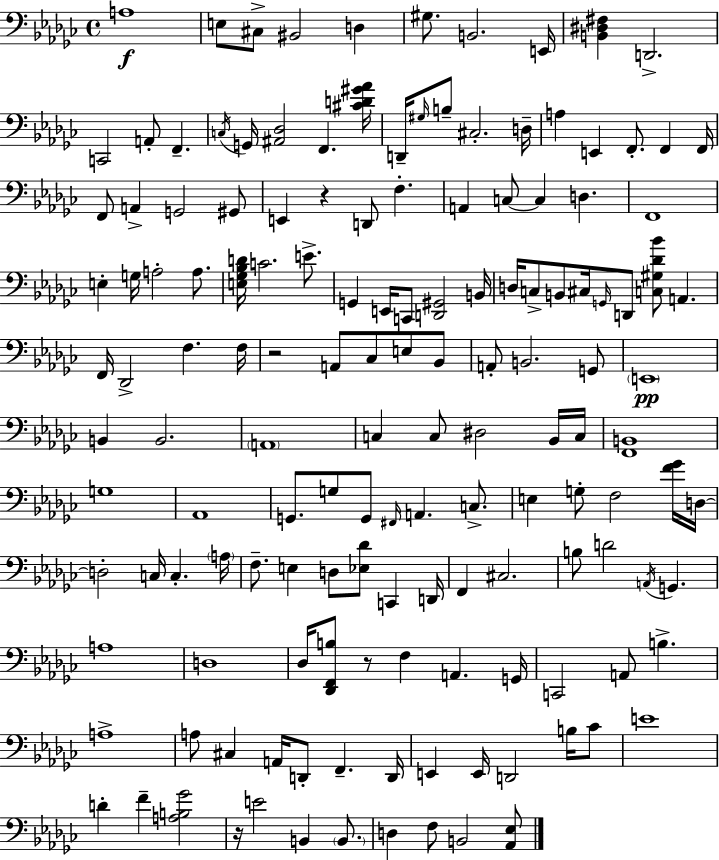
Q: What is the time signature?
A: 4/4